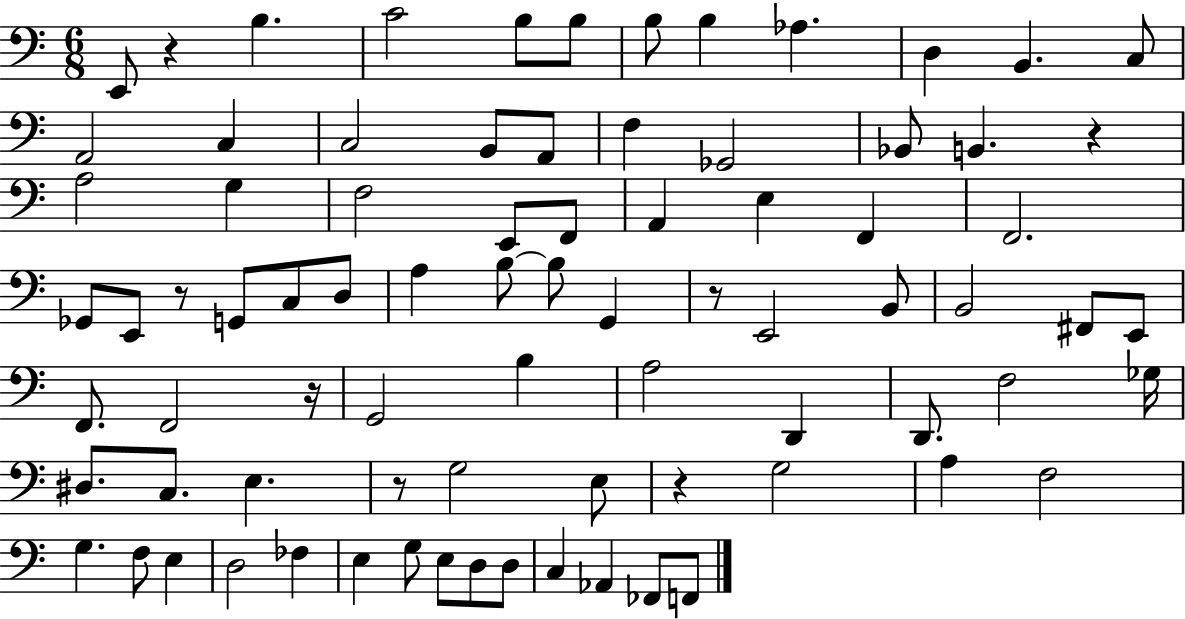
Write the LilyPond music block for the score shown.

{
  \clef bass
  \numericTimeSignature
  \time 6/8
  \key c \major
  e,8 r4 b4. | c'2 b8 b8 | b8 b4 aes4. | d4 b,4. c8 | \break a,2 c4 | c2 b,8 a,8 | f4 ges,2 | bes,8 b,4. r4 | \break a2 g4 | f2 e,8 f,8 | a,4 e4 f,4 | f,2. | \break ges,8 e,8 r8 g,8 c8 d8 | a4 b8~ b8 g,4 | r8 e,2 b,8 | b,2 fis,8 e,8 | \break f,8. f,2 r16 | g,2 b4 | a2 d,4 | d,8. f2 ges16 | \break dis8. c8. e4. | r8 g2 e8 | r4 g2 | a4 f2 | \break g4. f8 e4 | d2 fes4 | e4 g8 e8 d8 d8 | c4 aes,4 fes,8 f,8 | \break \bar "|."
}